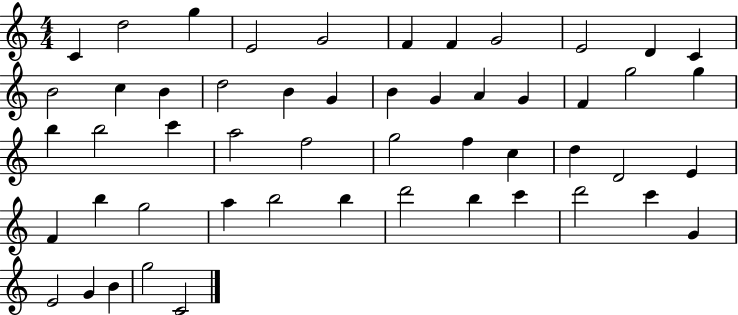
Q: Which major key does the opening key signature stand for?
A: C major